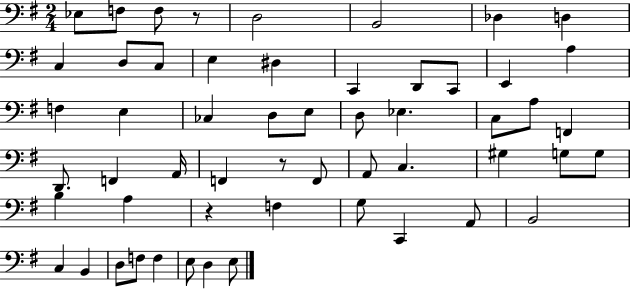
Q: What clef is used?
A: bass